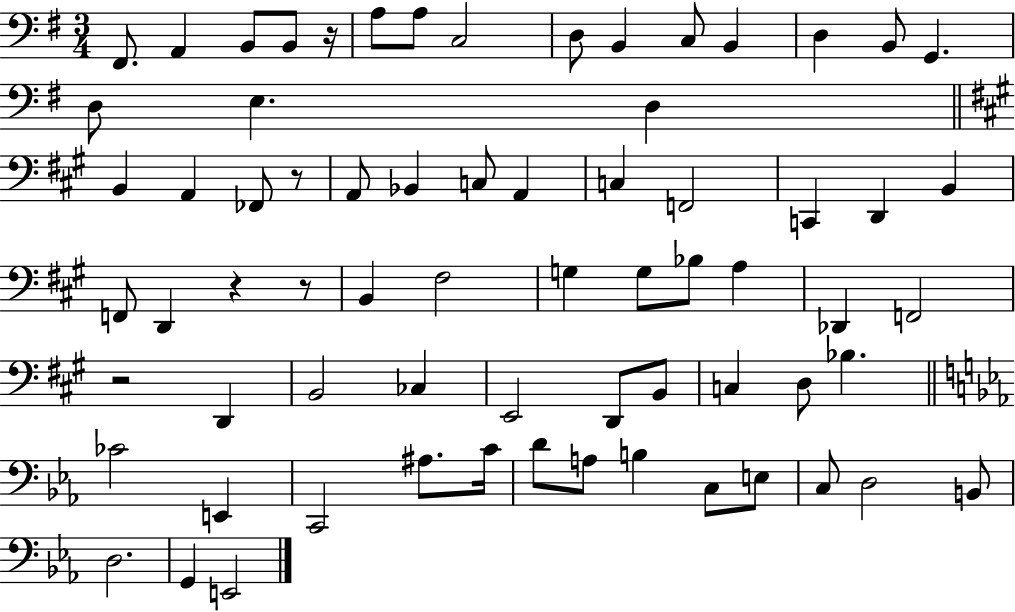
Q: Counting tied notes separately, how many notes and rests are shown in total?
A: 69